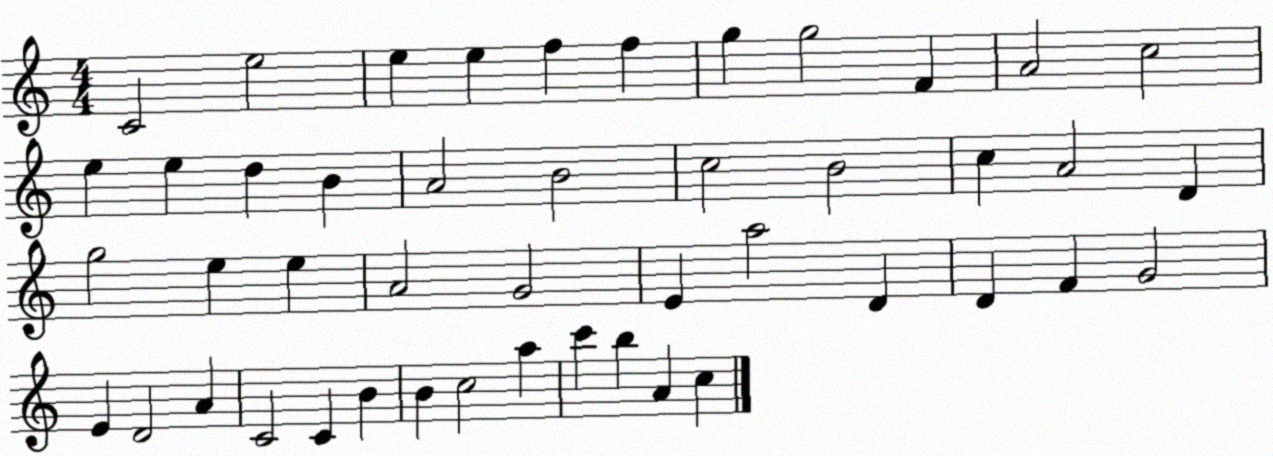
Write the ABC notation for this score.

X:1
T:
M:4/4
L:1/8
K:C
C4 e4 | e2 e2 f2 f2 | g2 g4 F2 | A4 c4 |
e2 e2 d2 B2 | A4 B4 | c4 B4 | c2 A4 D2 |
g4 e2 e2 | A4 G4 | E2 a4 D2 | D2 F2 G4 |
E2 D4 A2 | C4 C2 B2 | B2 c4 a2 | c'2 b2 A2 c2 |]